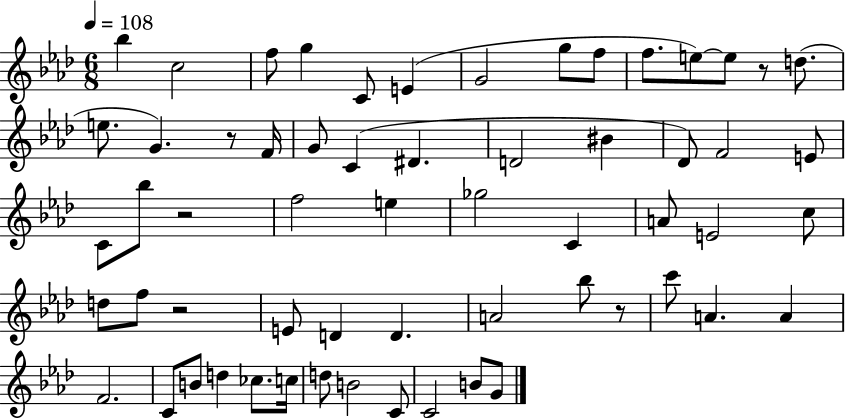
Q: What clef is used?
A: treble